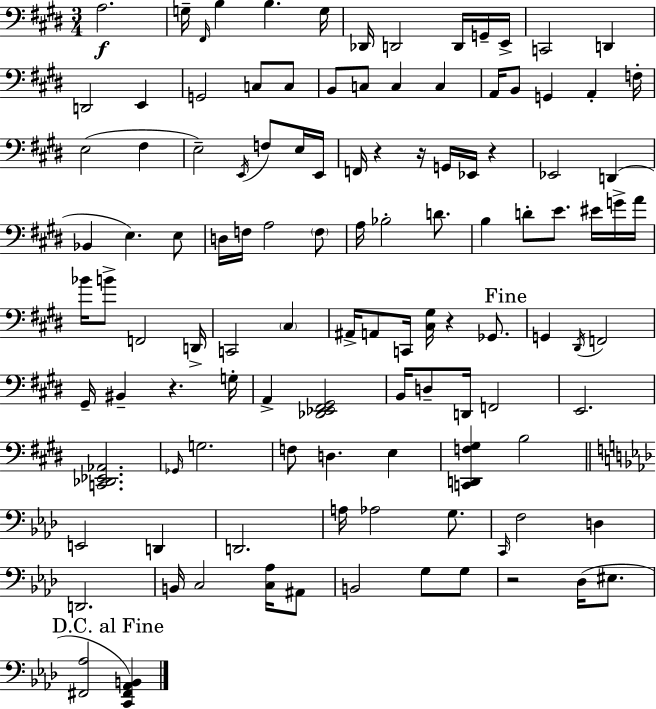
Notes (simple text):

A3/h. G3/s {F#2/s} B3/q B3/q. G3/s Db2/s D2/h D2/s G2/s E2/s C2/h D2/q D2/h E2/q G2/h C3/e C3/e B2/e C3/e C3/q C3/q A2/s B2/e G2/q A2/q F3/s E3/h F#3/q E3/h {E2/s} F3/e E3/s E2/s F2/s R/q R/s G2/s Eb2/s R/q Eb2/h D2/q Bb2/q E3/q. E3/e D3/s F3/s A3/h F3/e A3/s Bb3/h D4/e. B3/q D4/e E4/e. E#4/s G4/s A4/s Bb4/s B4/e F2/h D2/s C2/h C#3/q A#2/s A2/e C2/s [C#3,G#3]/s R/q Gb2/e. G2/q {D#2/s} F2/h G#2/s B#2/q R/q. G3/s A2/q [Db2,Eb2,F#2,G#2]/h B2/s D3/e D2/s F2/h E2/h. [C2,Db2,Eb2,Ab2]/h. {Gb2/s} G3/h. F3/e D3/q. E3/q [C2,D2,F3,G#3]/q B3/h E2/h D2/q D2/h. A3/s Ab3/h G3/e. {C2/s} F3/h D3/q D2/h. B2/s C3/h [C3,Ab3]/s A#2/e B2/h G3/e G3/e R/h Db3/s E#3/e. [F#2,Ab3]/h [C2,F#2,Ab2,B2]/q